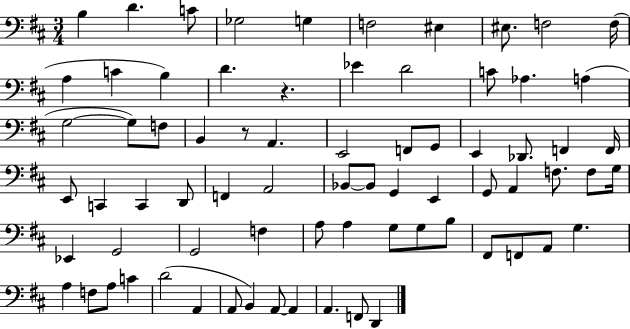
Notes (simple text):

B3/q D4/q. C4/e Gb3/h G3/q F3/h E#3/q E#3/e. F3/h F3/s A3/q C4/q B3/q D4/q. R/q. Eb4/q D4/h C4/e Ab3/q. A3/q G3/h G3/e F3/e B2/q R/e A2/q. E2/h F2/e G2/e E2/q Db2/e. F2/q F2/s E2/e C2/q C2/q D2/e F2/q A2/h Bb2/e Bb2/e G2/q E2/q G2/e A2/q F3/e. F3/e G3/s Eb2/q G2/h G2/h F3/q A3/e A3/q G3/e G3/e B3/e F#2/e F2/e A2/e G3/q. A3/q F3/e A3/e C4/q D4/h A2/q A2/e B2/q A2/e A2/q A2/q. F2/e D2/q